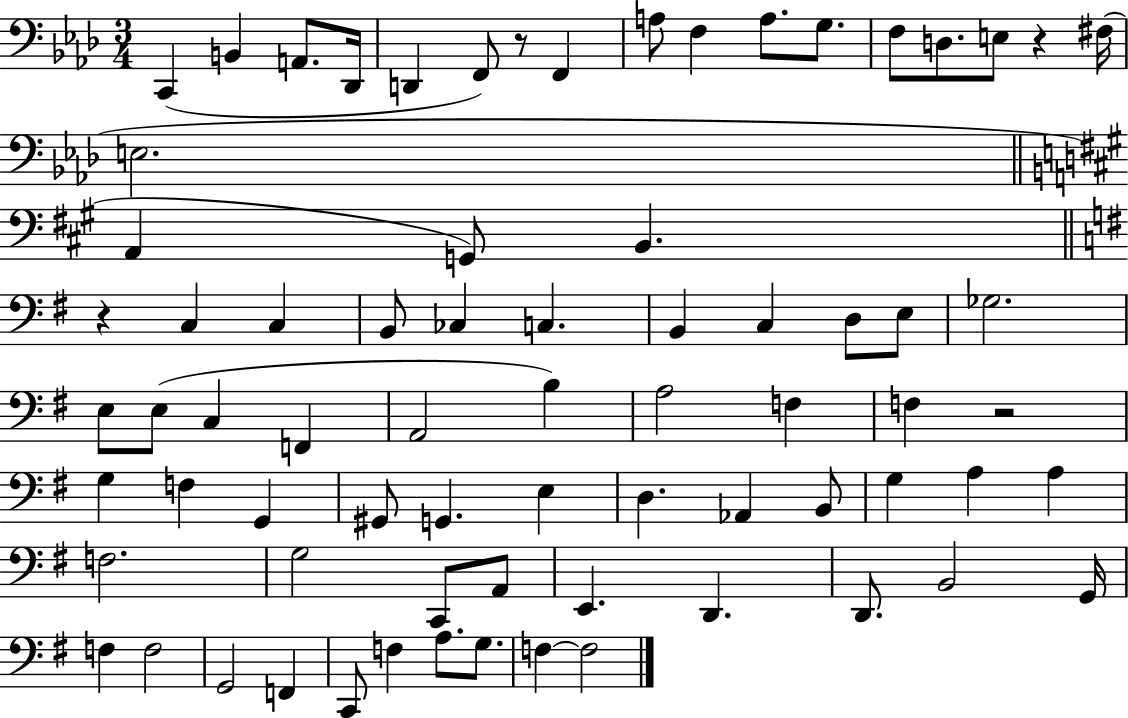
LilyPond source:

{
  \clef bass
  \numericTimeSignature
  \time 3/4
  \key aes \major
  c,4( b,4 a,8. des,16 | d,4 f,8) r8 f,4 | a8 f4 a8. g8. | f8 d8. e8 r4 fis16( | \break e2. | \bar "||" \break \key a \major a,4 g,8) b,4. | \bar "||" \break \key g \major r4 c4 c4 | b,8 ces4 c4. | b,4 c4 d8 e8 | ges2. | \break e8 e8( c4 f,4 | a,2 b4) | a2 f4 | f4 r2 | \break g4 f4 g,4 | gis,8 g,4. e4 | d4. aes,4 b,8 | g4 a4 a4 | \break f2. | g2 c,8 a,8 | e,4. d,4. | d,8. b,2 g,16 | \break f4 f2 | g,2 f,4 | c,8 f4 a8. g8. | f4~ f2 | \break \bar "|."
}